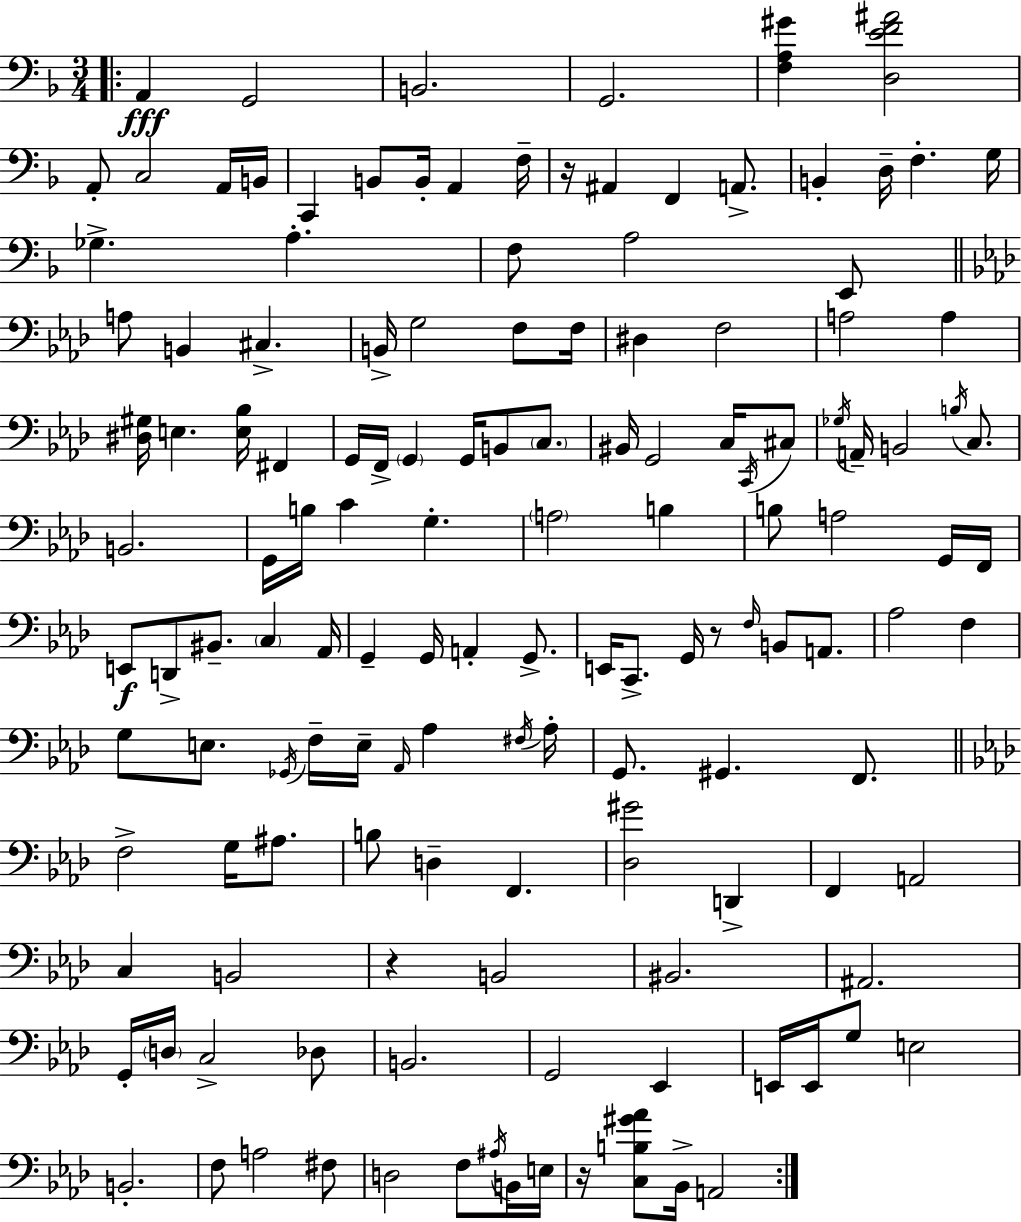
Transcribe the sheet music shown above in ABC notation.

X:1
T:
M:3/4
L:1/8
K:Dm clef=bass
|: !fff!A,,2 G,,4 | =B,,6 | G,,6 | [F,A,^G]2 [D,EF^A]4 |
.A,, C,4 A,,/2 =B,,/2 | C,,2 =B,, .=B,,/2 A,,2 !tenuto!F,/2 | z/2 ^A,,2 F,,2 !accent!=A,,3/2 | .=B,,2 !tenuto!D,/2 .F,3 G,/2 |
!accent!_G,3 .A,3 | F, A,4 E,, ||
K:Fm clef=bass
=A, =B,,2 !accent!^C,3 | !accent!=B,,/2 G,4 F, F,/2 | ^D,2 F,4 | =A,4 =A,2 |
[^D,^G,]/2 =E,3 [=E,B,]/2 ^F,,2 | G,,/2 !accent!F,,/2 G,,2 G,,/2 =B,, C,3/2 | ^B,,/2 G,,4 C,/2 {/C,,/2} ^C, | {/_G,/2} !tenuto!=A,,/2 =B,,4 {/=B,/2} C,3/2 |
=B,,6 | G,,/2 =B,/2 C2 .G,3 | =A,4 =B,2 | =B, =A,4 G,,/2 F,,/2 |
!f!=E,, !accent!=D,, !tenuto!^B,,3/2 C,2 A,,/2 | !tenuto!G,,2 G,,/2 .=A,,2 !accent!G,,3/2 | =E,,/2 !accent!C,,3/2 G,,/2 z {F,/2} =B,, =A,,3/2 | A,4 F,2 |
G, =E,3/2 {/_G,,/2} !tenuto!F,/2 !tenuto!=E,/2 {A,,/2} A,2 {/^F,/2} .A,/2 | G,,3/2 ^G,,3 F,,3/2 ||
K:Ab clef=bass
!accent!F,4 G,/2 ^A,3/2 | =B, !tenuto!=D,2 F,,3 | [D,^G]4 !accent!=D,,2 | F,,2 =A,,4 |
C,2 =B,,4 | z2 =B,,4 | ^B,,6 | ^A,,6 |
.G,,/2 =D,/2 !accent!C,4 _D, | =B,,6 | G,,4 E,,2 | =E,,/2 =E,,/2 G, =E,4 |
.=B,,6 | F, =A,4 ^F, | =D,4 F, {/^A,/2} =B,,/2 =E,/2 | z/2 [C,=B,^GA] !accent!_B,,/2 =A,,4 :|